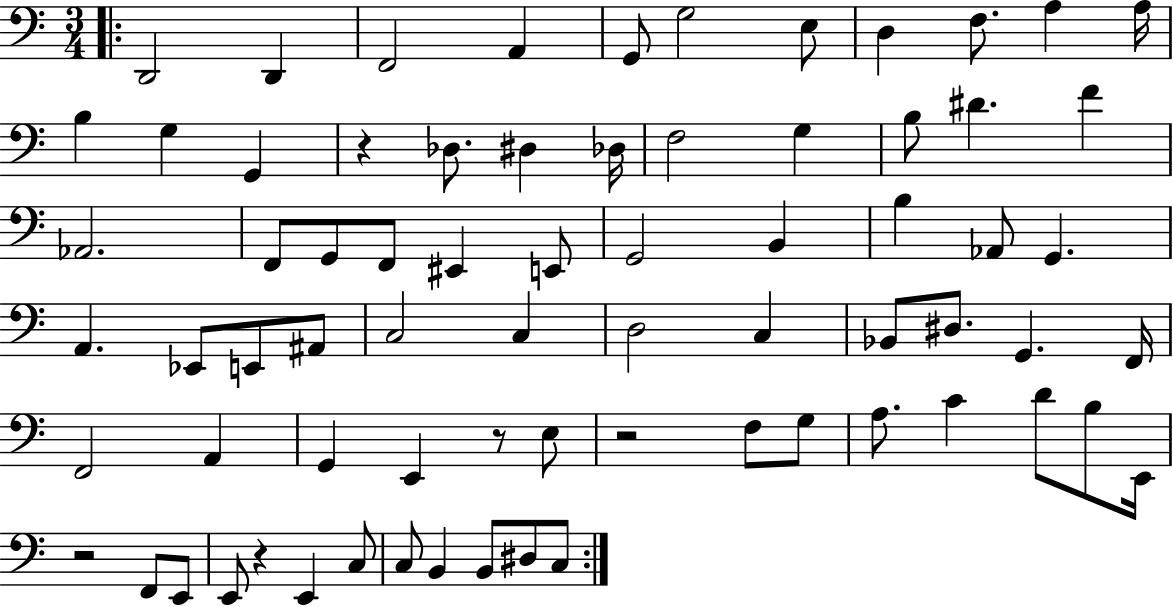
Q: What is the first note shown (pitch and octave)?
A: D2